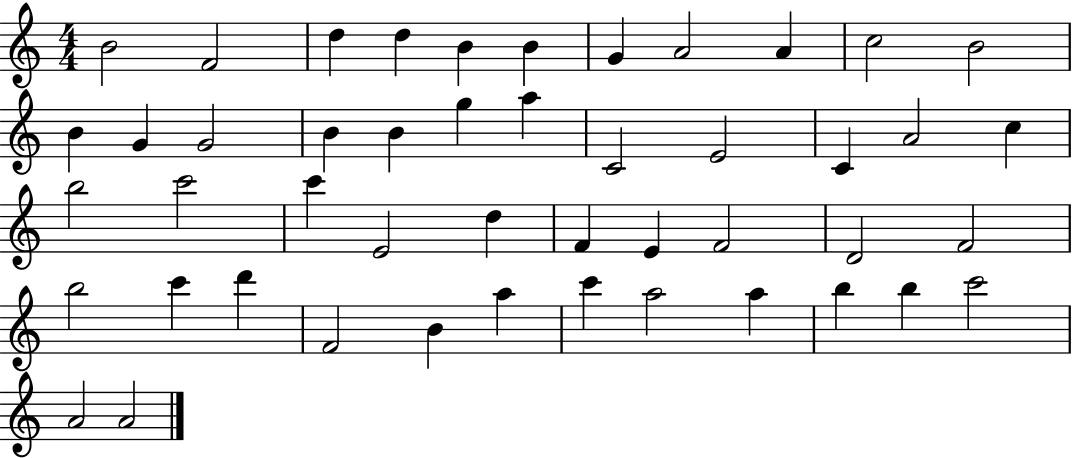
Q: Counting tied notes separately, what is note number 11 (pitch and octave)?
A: B4